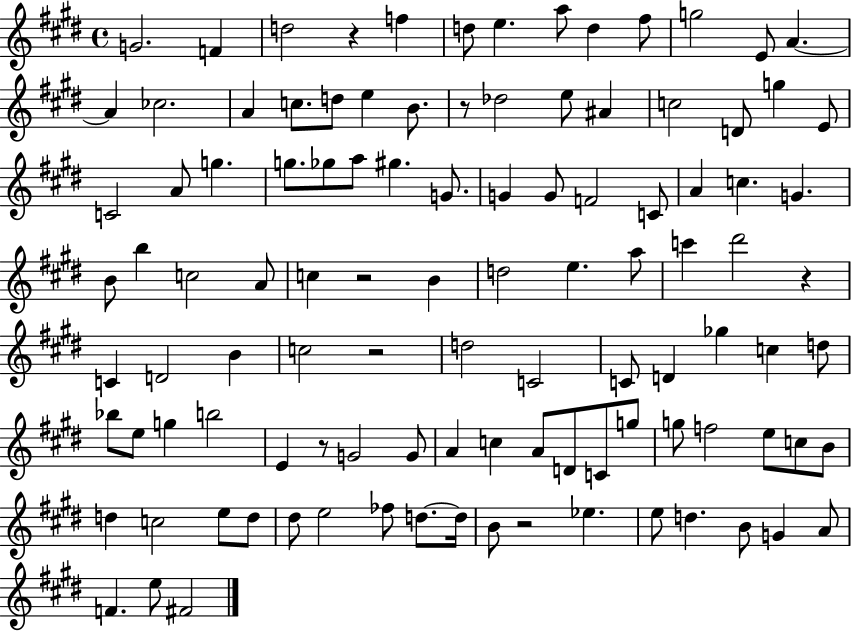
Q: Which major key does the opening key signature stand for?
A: E major